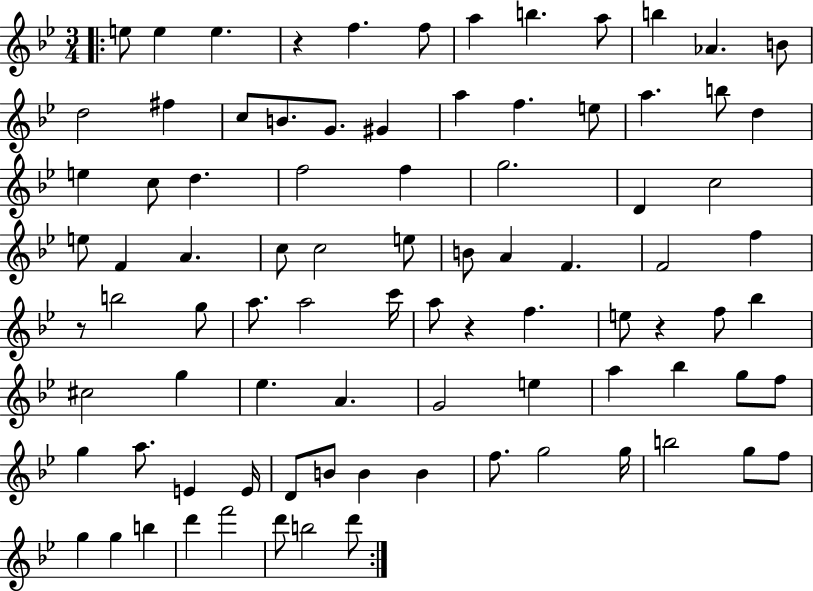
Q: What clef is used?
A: treble